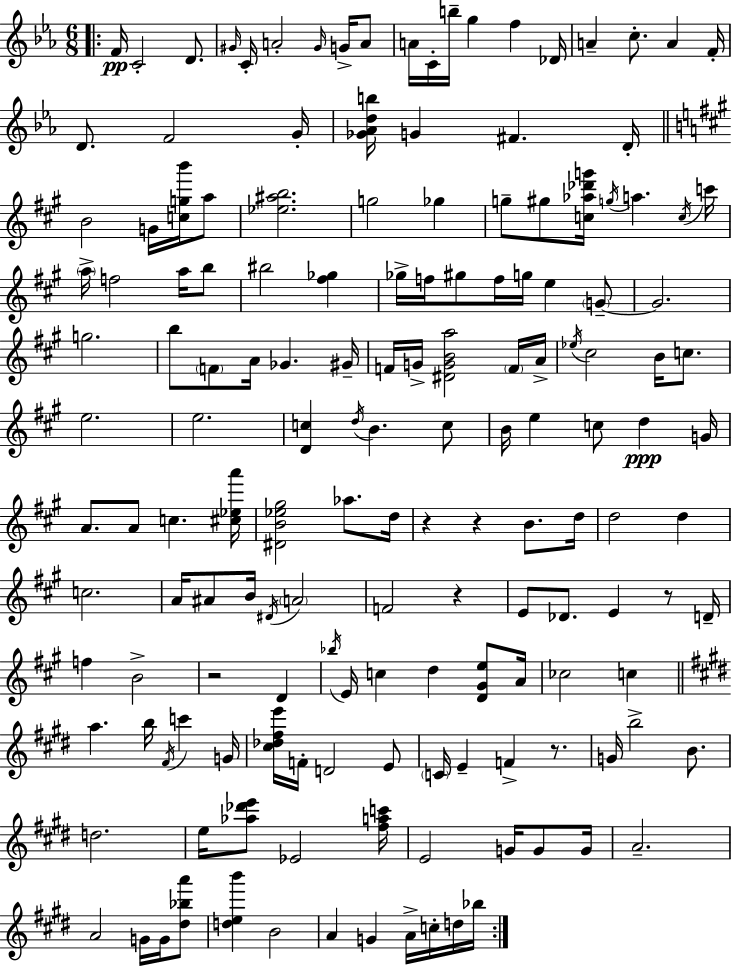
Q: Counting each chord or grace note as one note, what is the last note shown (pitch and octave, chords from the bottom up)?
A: Bb5